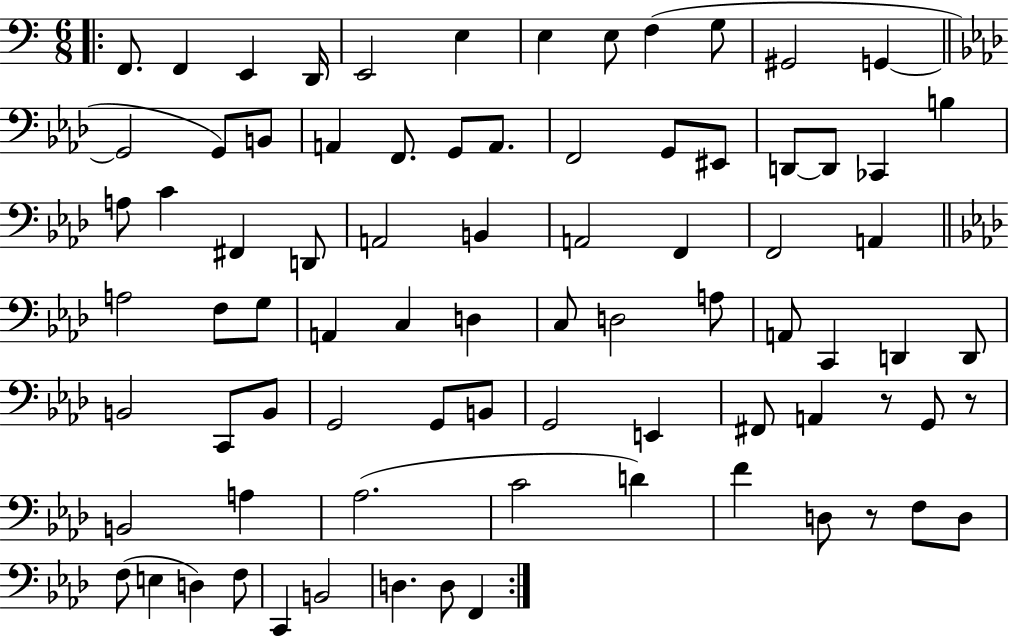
F2/e. F2/q E2/q D2/s E2/h E3/q E3/q E3/e F3/q G3/e G#2/h G2/q G2/h G2/e B2/e A2/q F2/e. G2/e A2/e. F2/h G2/e E#2/e D2/e D2/e Cb2/q B3/q A3/e C4/q F#2/q D2/e A2/h B2/q A2/h F2/q F2/h A2/q A3/h F3/e G3/e A2/q C3/q D3/q C3/e D3/h A3/e A2/e C2/q D2/q D2/e B2/h C2/e B2/e G2/h G2/e B2/e G2/h E2/q F#2/e A2/q R/e G2/e R/e B2/h A3/q Ab3/h. C4/h D4/q F4/q D3/e R/e F3/e D3/e F3/e E3/q D3/q F3/e C2/q B2/h D3/q. D3/e F2/q